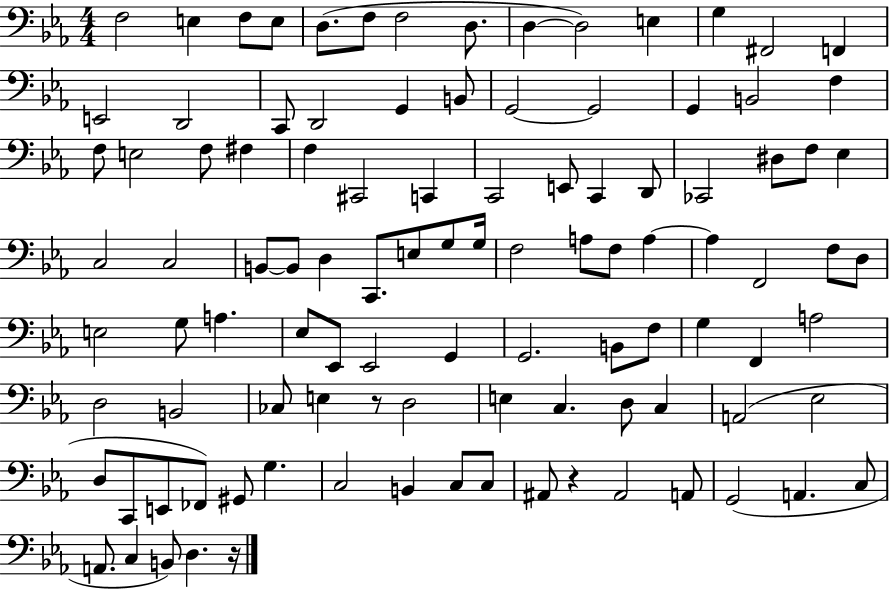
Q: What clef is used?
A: bass